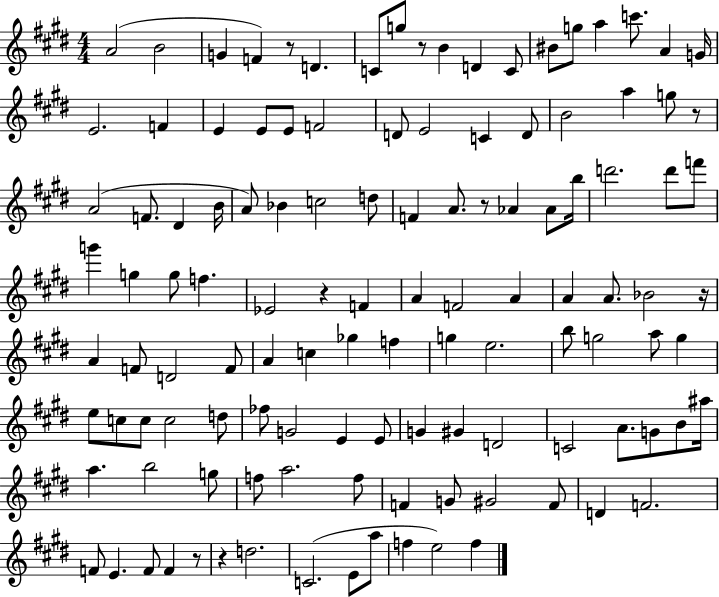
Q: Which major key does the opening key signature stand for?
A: E major